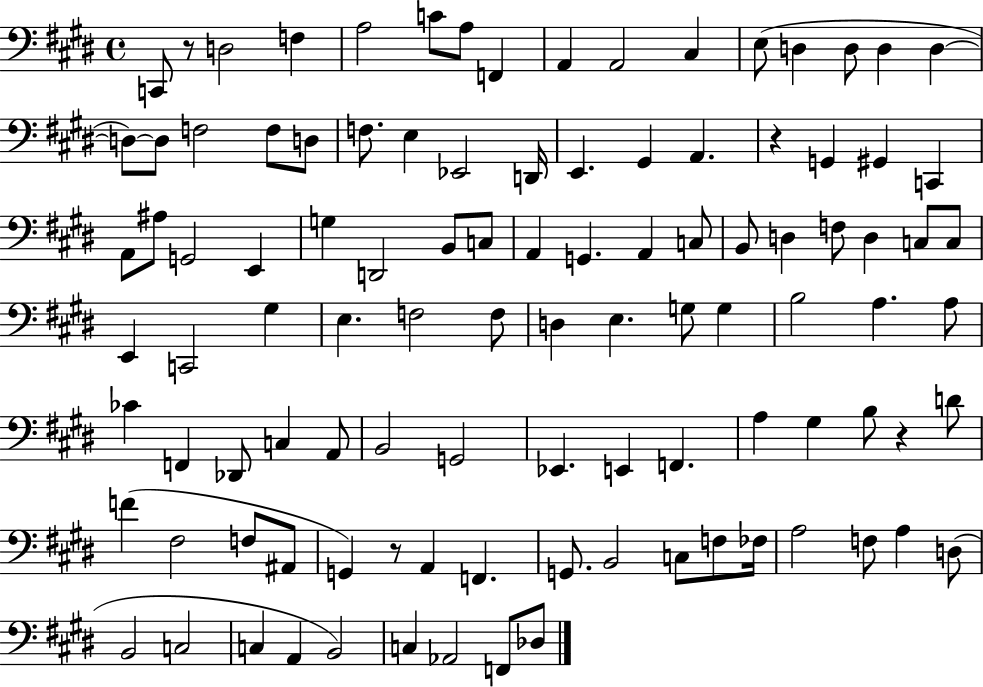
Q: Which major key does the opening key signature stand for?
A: E major